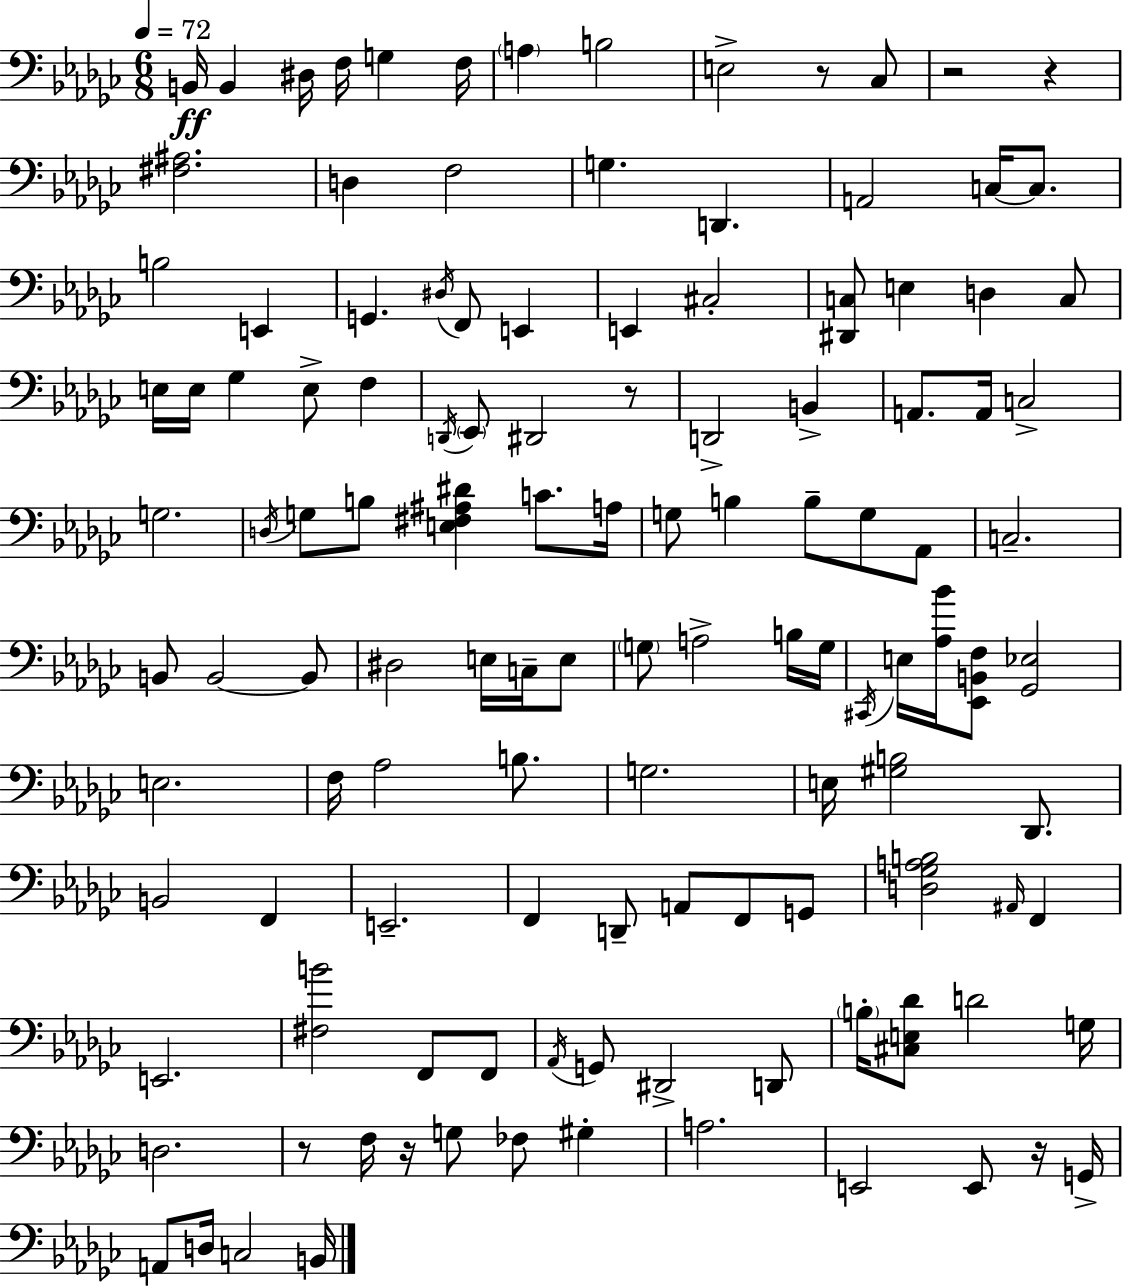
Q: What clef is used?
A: bass